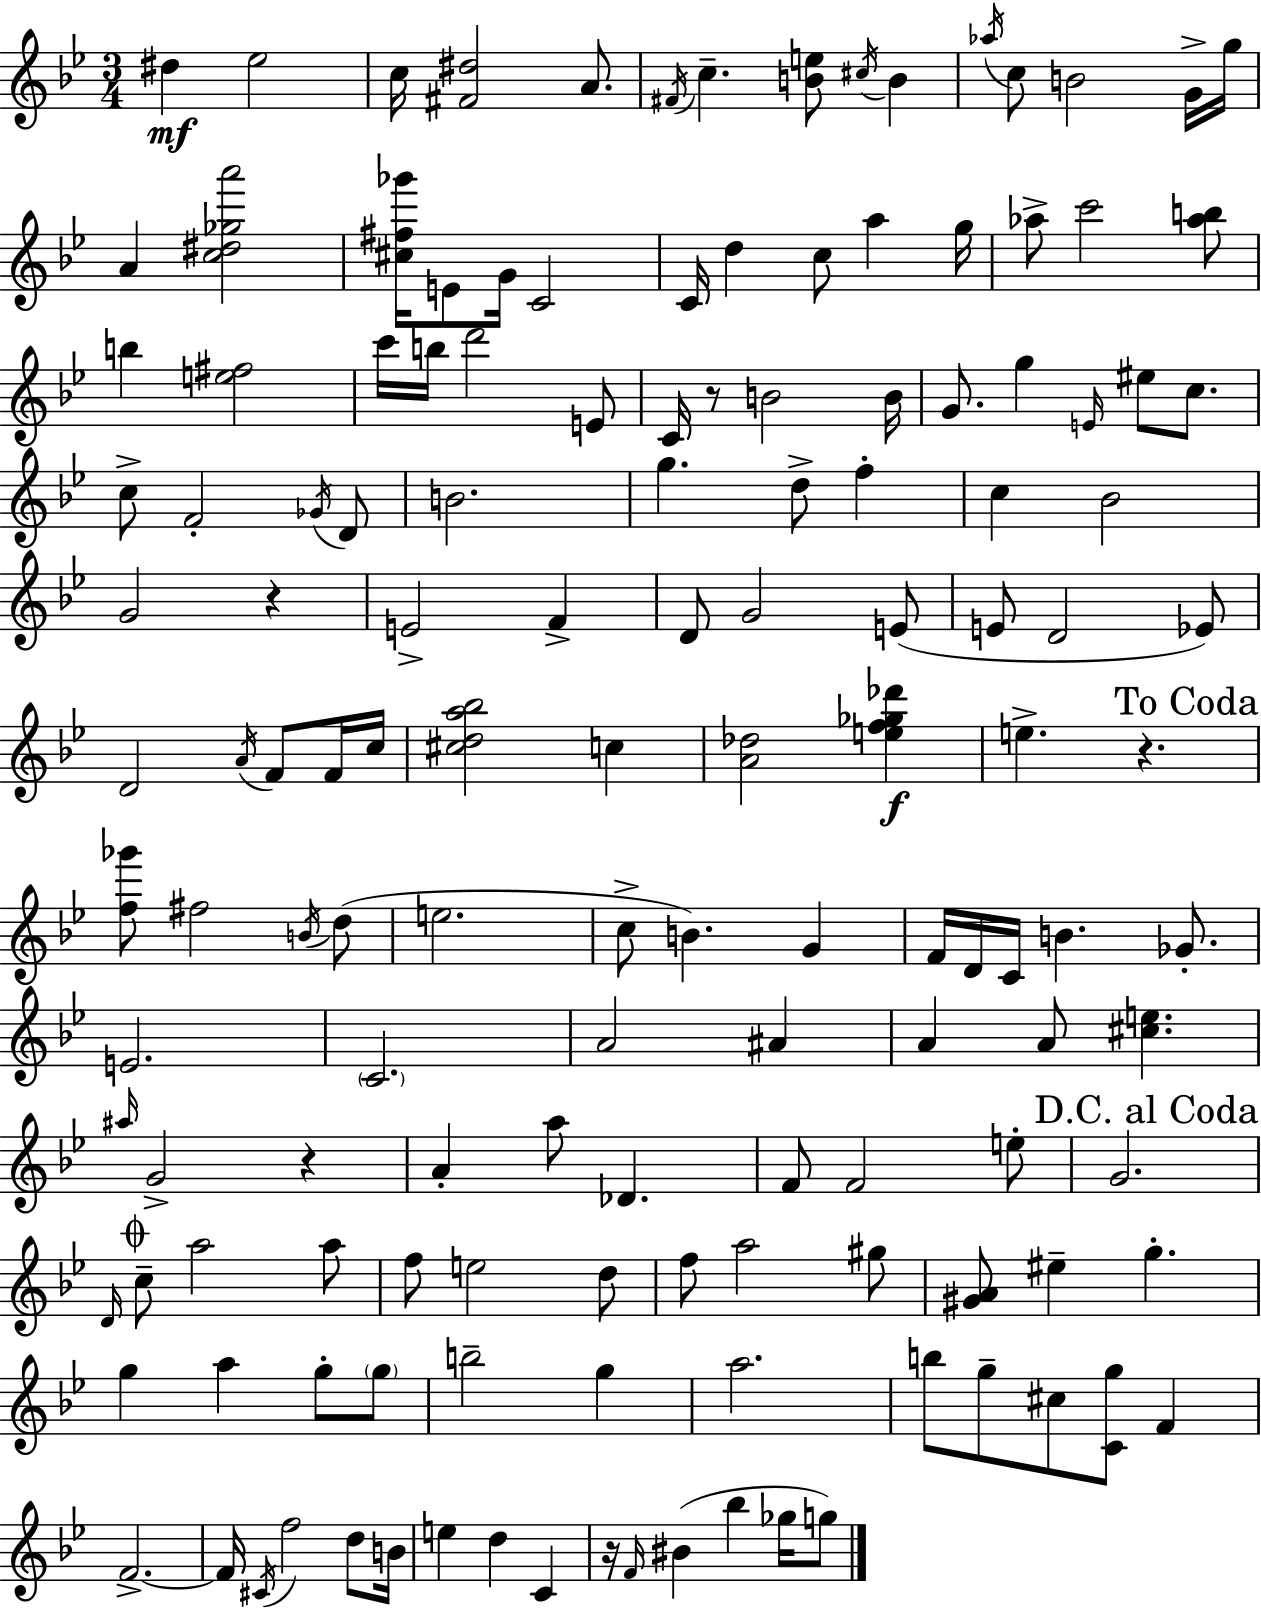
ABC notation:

X:1
T:
M:3/4
L:1/8
K:Gm
!mf!^d2 e4 | c/2 [^F^d]4 A3/2 | {/^F/2} !tenuto!c3 [=B=e] {/^c/2} =B2 | {/_a/2} c =B4 !accent!G/2 g/2 |
A2 [c^d_ga']4 | [^c^f_g']/2 =E =G/2 =C4 | C/2 d2 c a2 g/2 | !accent!_a c'4 [_a=b] |
=b2 [=e^f]4 | c'/2 =b/2 d'4 =E | C/2 z =B4 =B/2 | G3/2 g2 {=E/2} ^e c3/2 |
!accent!c .F4 {/_G/2} D | =B6 | g3 !accent!d .f2 | c2 B4 |
G4 z2 | !accent!=E4 !accent!F2 | D G4 (=E | =E D4 _E) |
D4 {/A/2} F F/2 c/2 | [^cdab]4 =c2 | [A_d]4 !f![=ef_g_d']2 | !accent!=e3 z3 "^To Coda"|
[f_g'] ^f4 {/=B/2} (d | =e6 | !accent!c =B3) G2 | F/2 D/2 C/2 =B3 ._G3/2 |
=E6 | C6 | A4 ^A2 | A2 A [^c=e]3 |
{^a/2} !accent!G4 z2 | .A2 a _D3 | F F4 .=e | G6 "^D.C. al Coda"|
{D/2} !coda!!tenuto!c a4 a | f =e4 d | f a4 ^g | [^GA] !tenuto!^e2 .=g3 |
g2 a2 .g g | !tenuto!=b4 g2 | a6 | =b !tenuto!g ^c [=Cg] F2 |
!accent!F6- | F/2 {/^C/2} f4 d =B/2 | =e2 d2 C2 | z/2 {F/2} (^B2 _b2 _g/2 =g) |]